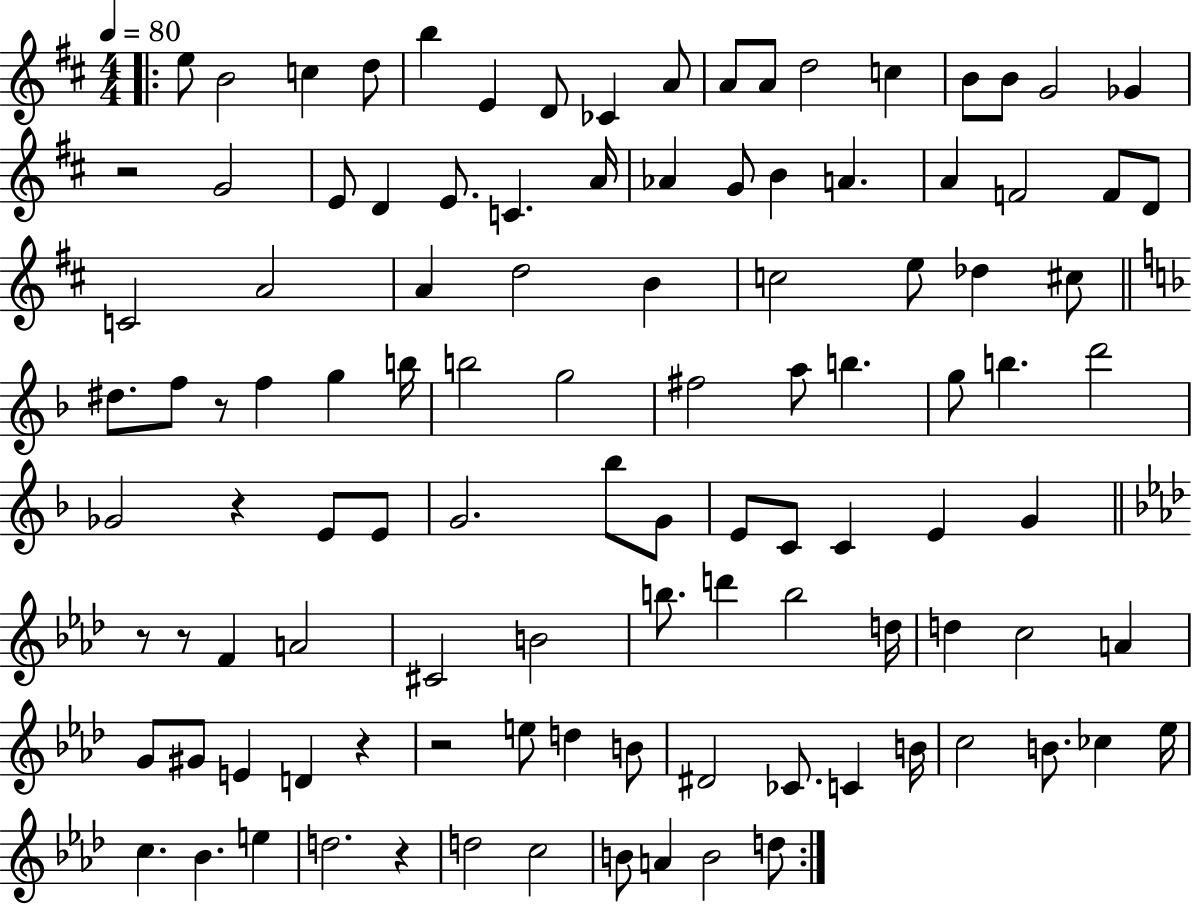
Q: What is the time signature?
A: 4/4